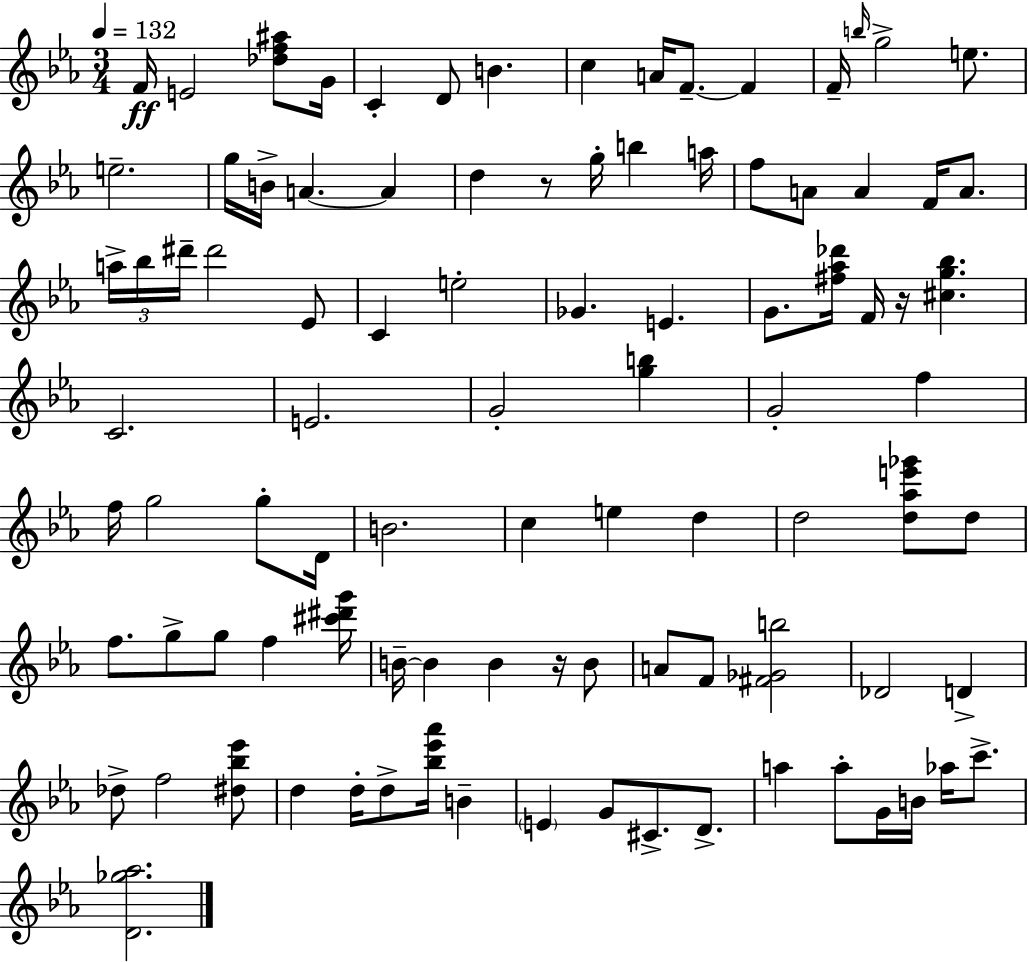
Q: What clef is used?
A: treble